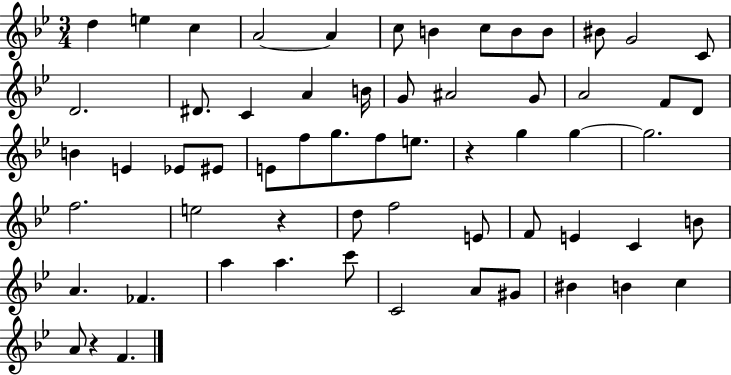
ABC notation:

X:1
T:
M:3/4
L:1/8
K:Bb
d2 =e2 c2 | A4- A2 | c =B2 c =B =B | ^B G4 C |
D6 | ^D3/2 C2 A2 =B/2 | G ^A4 G | A4 F D |
=B2 =E2 _E ^E | =E f g3/2 f =e3/2 | z2 g2 g2- | g6 |
f6 | =e4 z2 | d f4 =E | F =E2 C2 =B |
A3 _F3 | a2 a3 c' | C4 A ^G | ^B2 =B2 c2 |
A z2 F3 |]